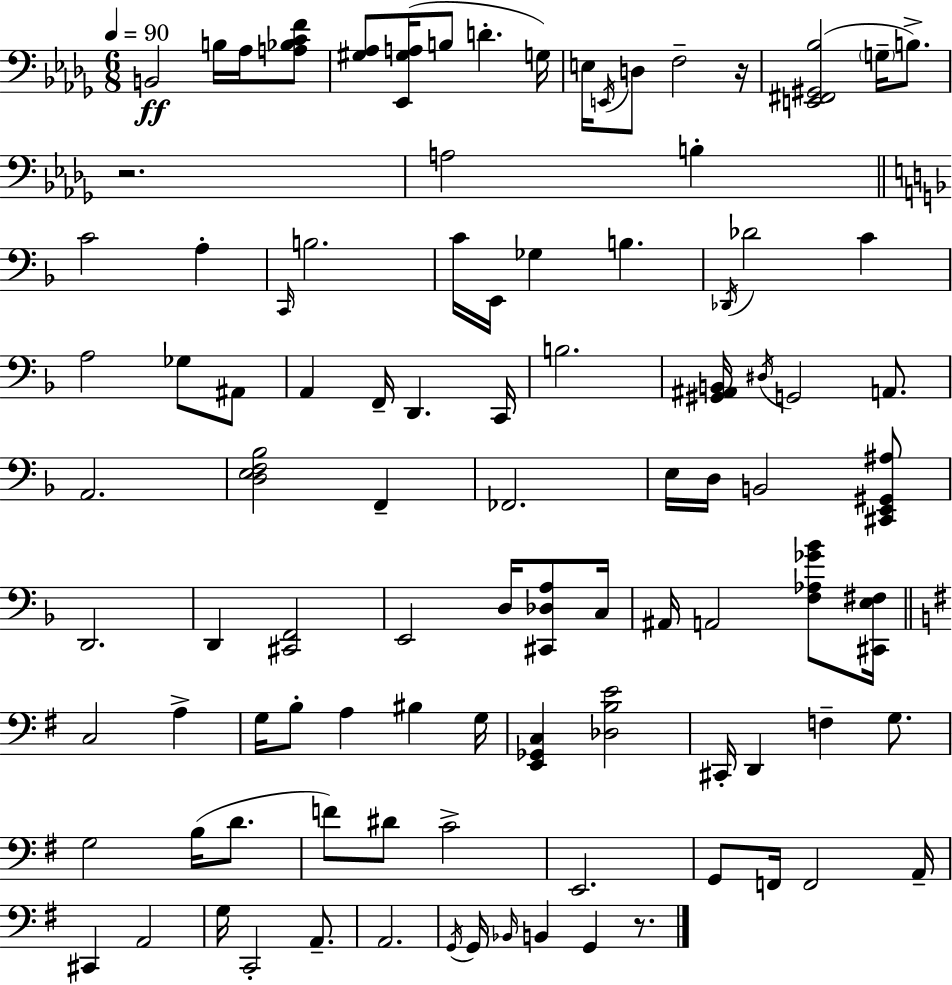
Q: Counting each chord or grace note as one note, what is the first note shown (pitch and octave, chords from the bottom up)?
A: B2